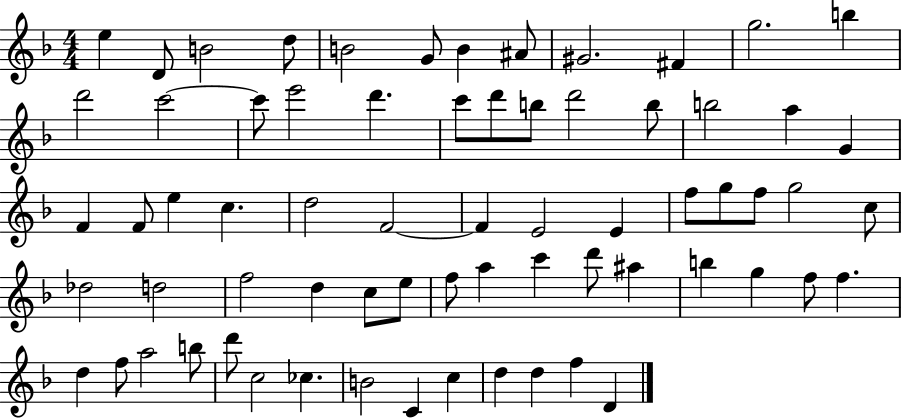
E5/q D4/e B4/h D5/e B4/h G4/e B4/q A#4/e G#4/h. F#4/q G5/h. B5/q D6/h C6/h C6/e E6/h D6/q. C6/e D6/e B5/e D6/h B5/e B5/h A5/q G4/q F4/q F4/e E5/q C5/q. D5/h F4/h F4/q E4/h E4/q F5/e G5/e F5/e G5/h C5/e Db5/h D5/h F5/h D5/q C5/e E5/e F5/e A5/q C6/q D6/e A#5/q B5/q G5/q F5/e F5/q. D5/q F5/e A5/h B5/e D6/e C5/h Cb5/q. B4/h C4/q C5/q D5/q D5/q F5/q D4/q